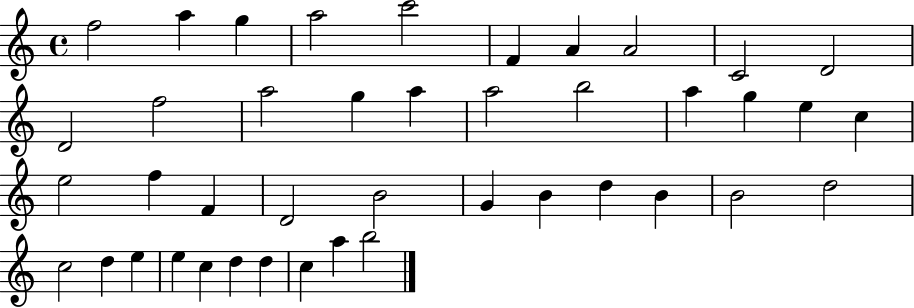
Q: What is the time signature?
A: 4/4